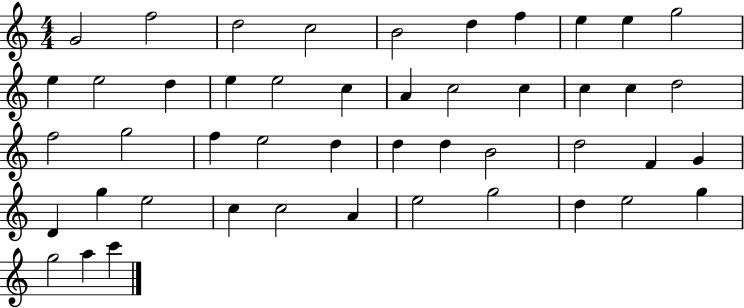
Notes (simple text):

G4/h F5/h D5/h C5/h B4/h D5/q F5/q E5/q E5/q G5/h E5/q E5/h D5/q E5/q E5/h C5/q A4/q C5/h C5/q C5/q C5/q D5/h F5/h G5/h F5/q E5/h D5/q D5/q D5/q B4/h D5/h F4/q G4/q D4/q G5/q E5/h C5/q C5/h A4/q E5/h G5/h D5/q E5/h G5/q G5/h A5/q C6/q